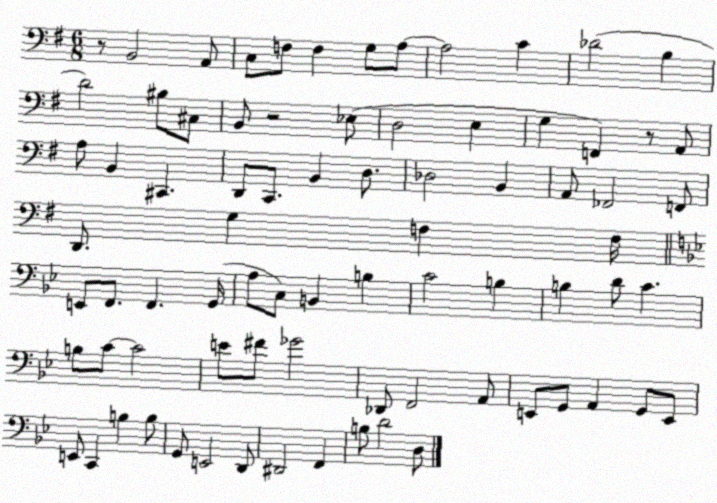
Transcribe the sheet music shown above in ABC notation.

X:1
T:
M:6/8
L:1/8
K:G clef=bass
z B,,4 A,, | C, =F, =F,2 G, A,- | A,4 C2 | (_D4 B,2 |
D4) ^B, ^C, | B,, z4 (_E, | D,4 E,2 | G,2 =F,,2) z A,, |
A, B,,2 ^C,,3 | D,, C,,3/2 B,,2 D,3/2 | _D,4 B,,2 | A,, _F,,4 =F,, |
D,,3/2 G,2 =F,2 =F,/2 ||
K:Bb clef=bass
=E,, F,,3/2 F,,3 (G,,/2 | A, C,) =B,,2 =B,2 | C4 =B,2 | =B,2 D C3 |
=B, C- C4 | =E ^F _G4 | _D,, F,,4 A,, | =E,, G,, A,,2 G,, =E,, |
=E,, C,,2 =B,2 =B, | G,, =E,,4 D,, | ^D,,4 F,,2 | =B, D4 D, |]